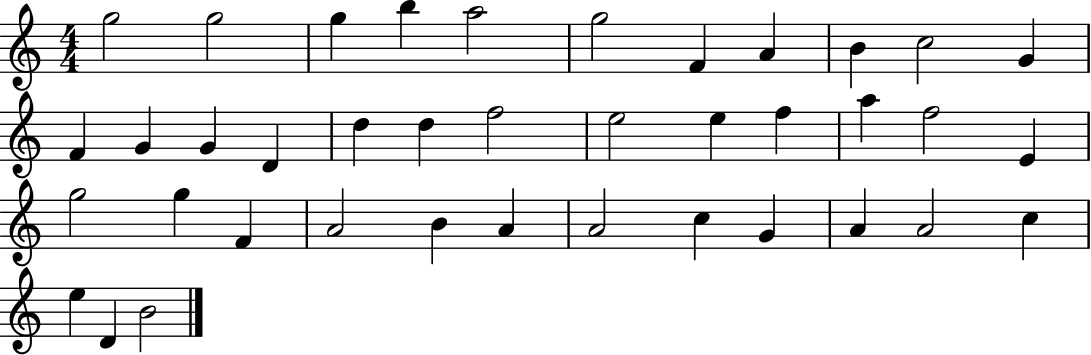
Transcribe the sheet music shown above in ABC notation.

X:1
T:
M:4/4
L:1/8
K:C
g4 g4 | g2 b2 a4 | g4 F2 A2 | B2 c4 G2 |
F2 G2 G2 D2 | d2 d2 f4 | e4 e2 f2 | a2 f4 E2 |
g4 g2 F2 | A4 B2 A2 | A4 c2 G2 | A2 A4 c2 |
e2 D2 B4 |]